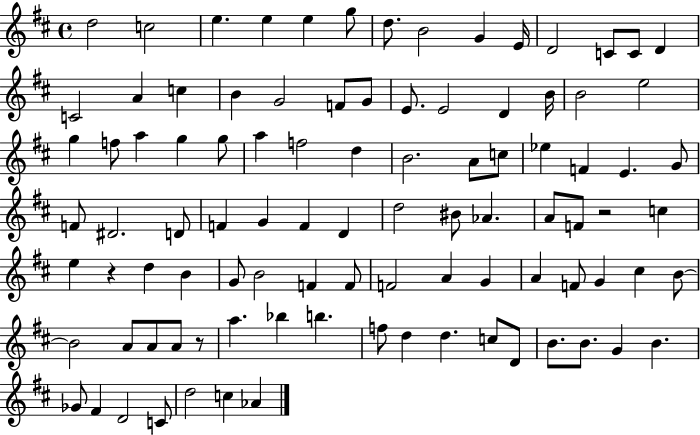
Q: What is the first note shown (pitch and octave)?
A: D5